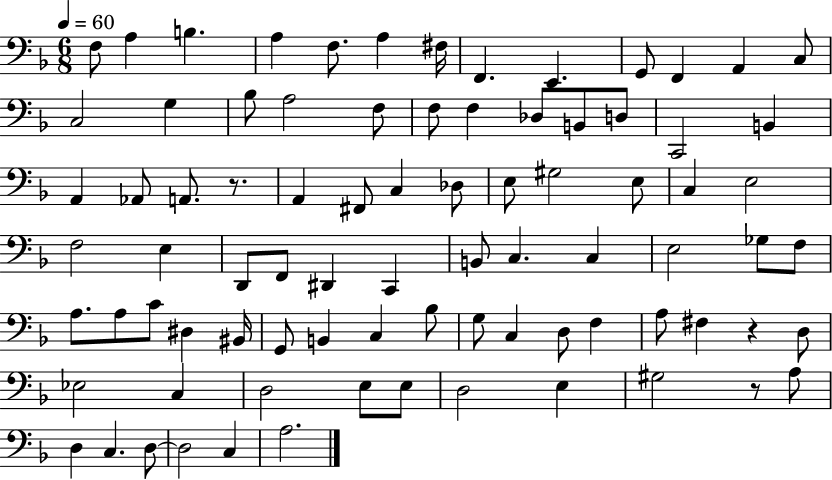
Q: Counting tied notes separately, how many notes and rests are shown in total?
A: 83